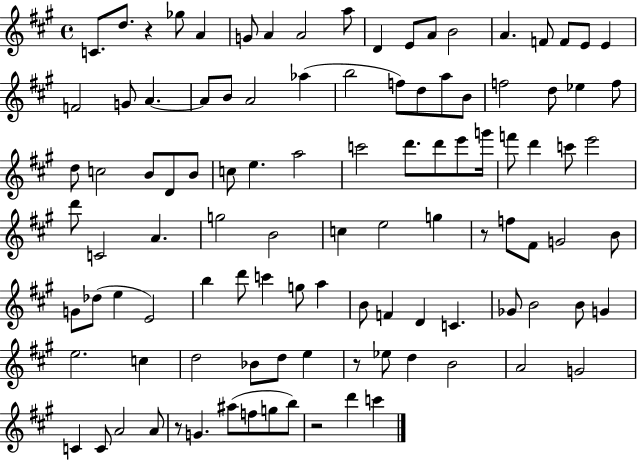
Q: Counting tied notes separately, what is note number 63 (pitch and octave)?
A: G4